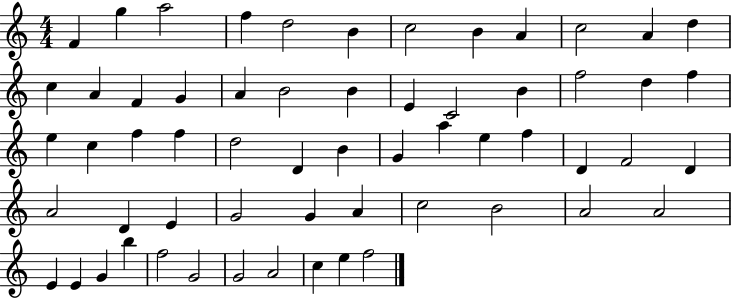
{
  \clef treble
  \numericTimeSignature
  \time 4/4
  \key c \major
  f'4 g''4 a''2 | f''4 d''2 b'4 | c''2 b'4 a'4 | c''2 a'4 d''4 | \break c''4 a'4 f'4 g'4 | a'4 b'2 b'4 | e'4 c'2 b'4 | f''2 d''4 f''4 | \break e''4 c''4 f''4 f''4 | d''2 d'4 b'4 | g'4 a''4 e''4 f''4 | d'4 f'2 d'4 | \break a'2 d'4 e'4 | g'2 g'4 a'4 | c''2 b'2 | a'2 a'2 | \break e'4 e'4 g'4 b''4 | f''2 g'2 | g'2 a'2 | c''4 e''4 f''2 | \break \bar "|."
}